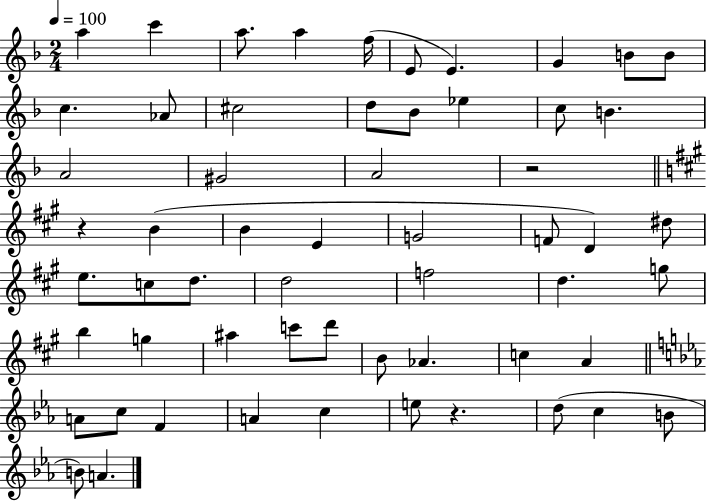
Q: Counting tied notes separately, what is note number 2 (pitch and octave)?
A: C6